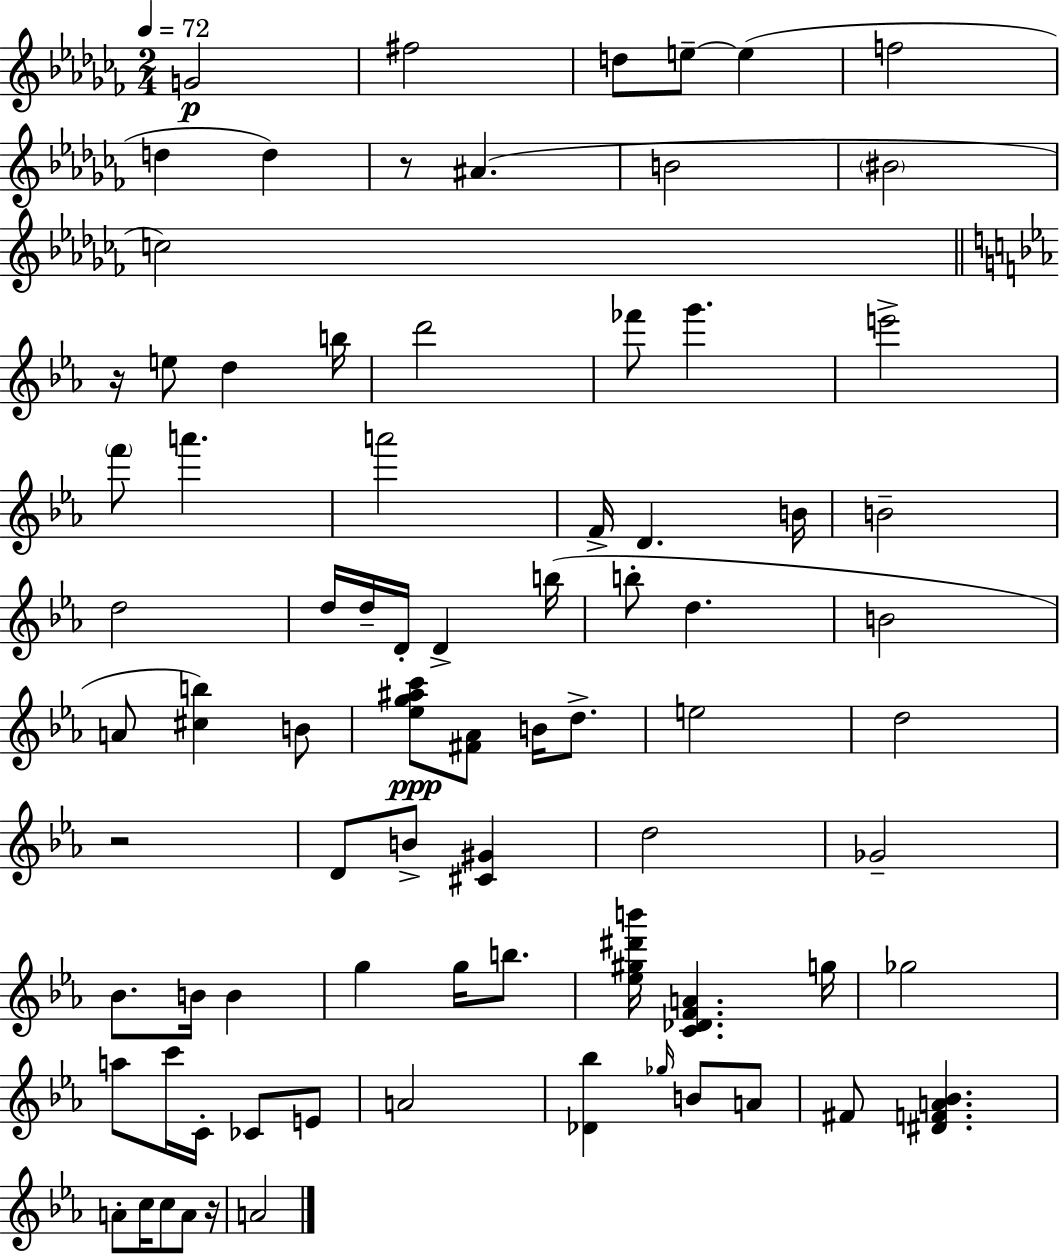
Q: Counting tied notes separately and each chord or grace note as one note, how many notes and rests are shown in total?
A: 80